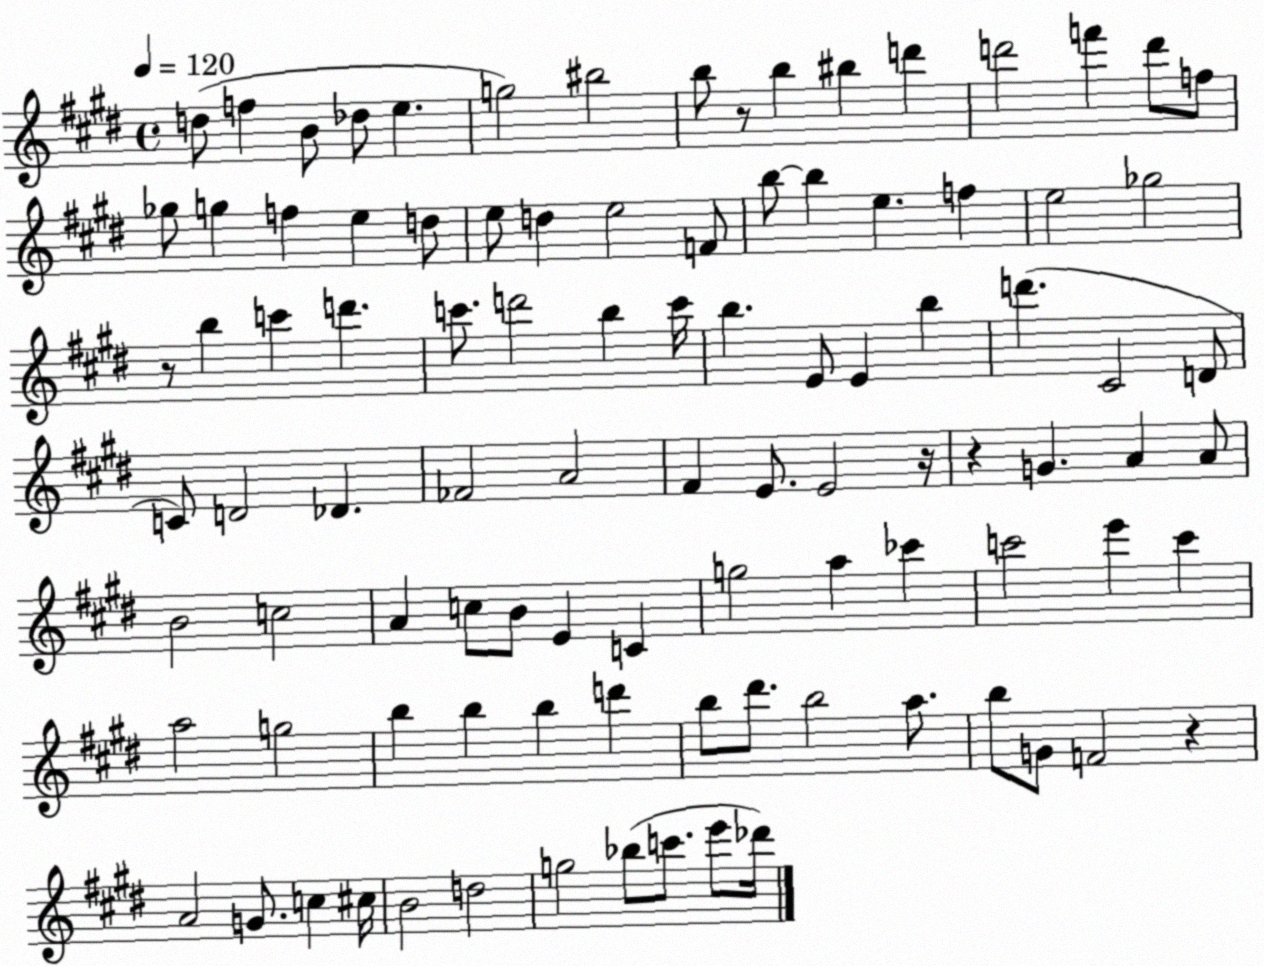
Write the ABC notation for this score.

X:1
T:
M:C
L:1/8
Q:1/4=120
K:E
(=d =f2 B _d e3 | =g4) ^b4 | b z b2 ^b2 =d'2 | =d'4 =f'2 =d' =f |
_g =g2 =f2 e2 =d | e =d2 e4 =F | b- b2 e3 =f2 | e4 _g4 |
z b2 =c'2 =d'3 | =c'3/2 =d'4 b2 =c'/2 | b3 E E2 b2 | (=d'3 C4 =D |
=C) =D4 _D3 | _F4 A4 | F2 E3/2 E4 z/2 | z2 =G3 A2 A |
B4 =c4 | A2 =c B E2 =C2 | =g4 a2 _c'2 | =c'4 e'2 =c'2 |
a4 =g4 | b2 b2 b2 =d'2 | b d'3/2 b4 a3/2 | b =G =F4 z2 |
A4 =G3/2 =c2 ^c/2 | B4 =d4 | =g4 (_b =c'3/2 e' _d'/2) |]